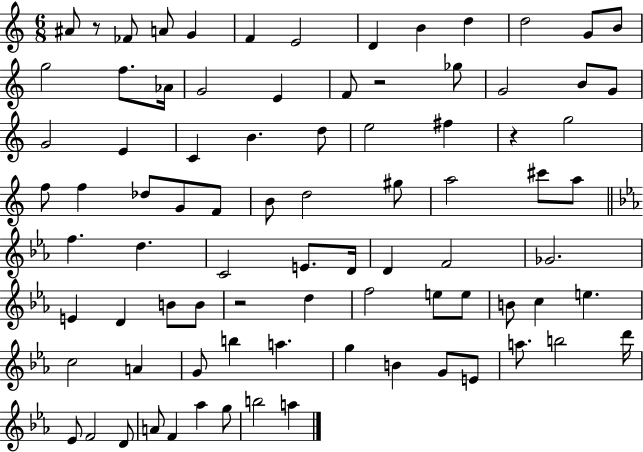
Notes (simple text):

A#4/e R/e Fb4/e A4/e G4/q F4/q E4/h D4/q B4/q D5/q D5/h G4/e B4/e G5/h F5/e. Ab4/s G4/h E4/q F4/e R/h Gb5/e G4/h B4/e G4/e G4/h E4/q C4/q B4/q. D5/e E5/h F#5/q R/q G5/h F5/e F5/q Db5/e G4/e F4/e B4/e D5/h G#5/e A5/h C#6/e A5/e F5/q. D5/q. C4/h E4/e. D4/s D4/q F4/h Gb4/h. E4/q D4/q B4/e B4/e R/h D5/q F5/h E5/e E5/e B4/e C5/q E5/q. C5/h A4/q G4/e B5/q A5/q. G5/q B4/q G4/e E4/e A5/e. B5/h D6/s Eb4/e F4/h D4/e A4/e F4/q Ab5/q G5/e B5/h A5/q